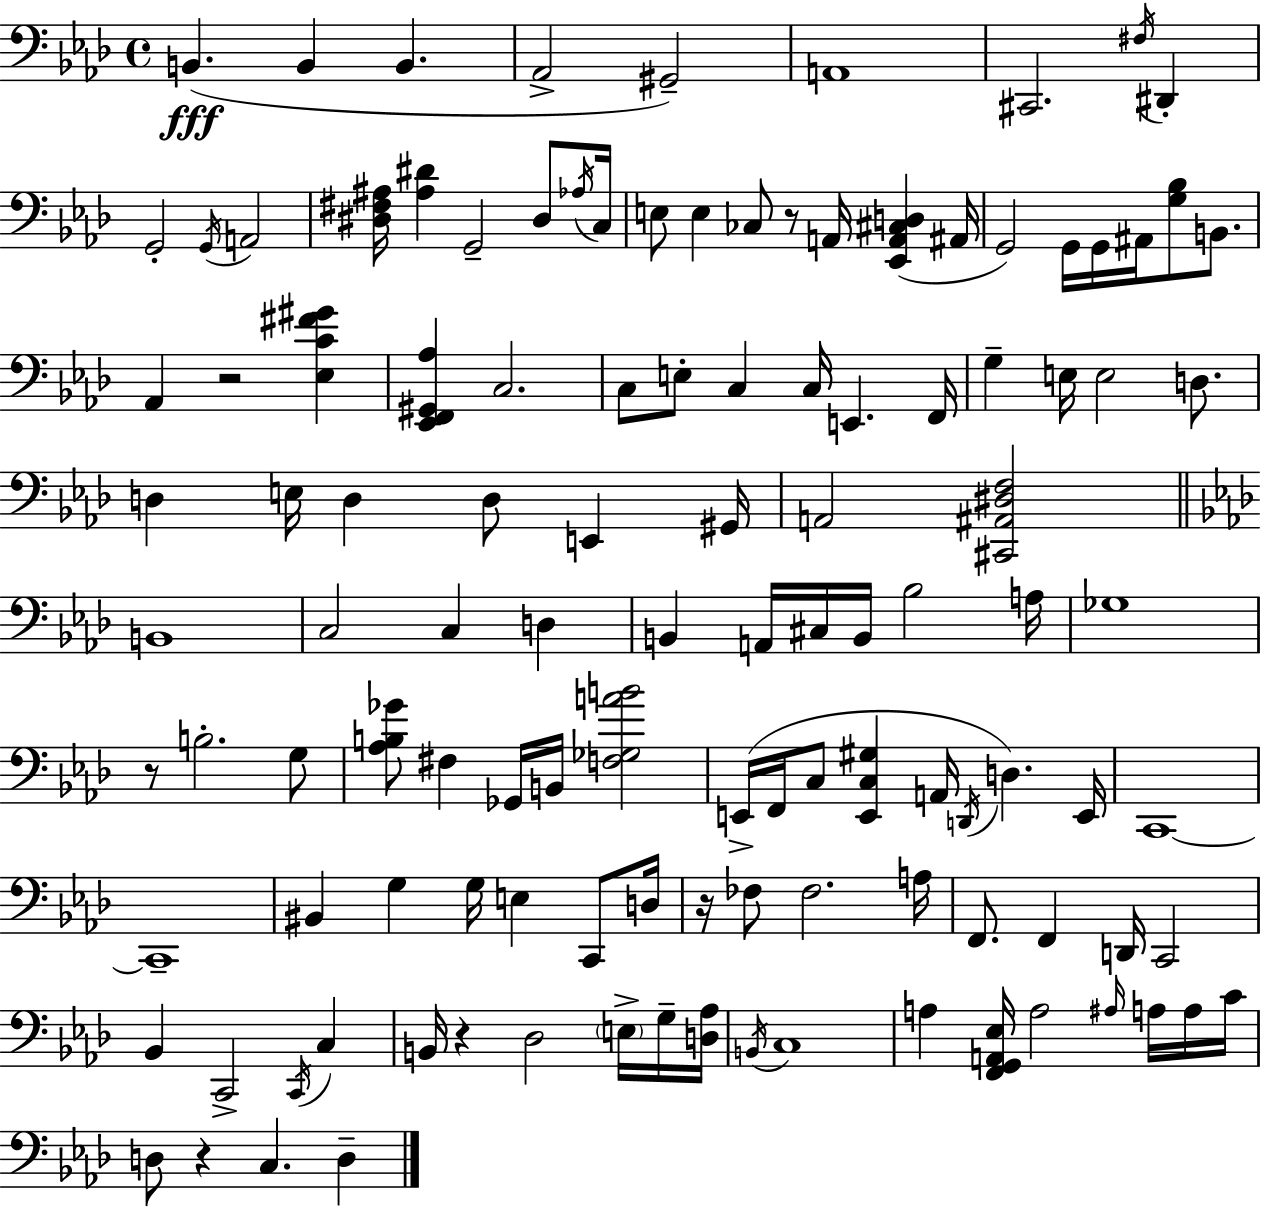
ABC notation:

X:1
T:
M:C
L:1/8
K:Fm clef=bass
(!fff!=B,,3 =B,,2 =B,,3 | !accent!A,,4 !tenuto!^G,,4) | =A,,8 | ^C,,6 {/^F,/2} .^D,,2 |
.G,,4 {/G,,/2} =A,,4 | [^D,^F,^A,]/2 [^A,^D]2 !tenuto!G,,4 ^D, {/_A,/2} C,/2 | =E, =E,2 _C, z =A,,/2 ([_E,,=A,,^C,=D,]2 ^A,,/2 | G,,4) G,,/2 G,,/2 ^A,,/2 [G,B,] =B,,3/2 |
A,,2 z4 [E,C^F^G]2 | [E,,F,,^G,,A,]2 C,6 | C, .=E, C,2 C,/2 =E,,3 F,,/2 | !tenuto!G,2 =E,/2 =E,4 =D,3/2 |
=D,2 =E,/2 =D,2 =D, =E,,2 ^G,,/2 | =A,,4 [^C,,^A,,^D,F,]4 ||
K:Ab clef=bass
=B,,8 | C,4 C,2 =D,2 | =B,,2 =A,,/2 ^C,/2 =B,,/2 _B,4 =A,/2 | _G,8 |
z .=B,6 G, | [A,=B,_G] ^F,2 _G,,/2 =B,,/2 [=F,_G,=A=B]4 | (!accent!=E,,/2 F,,/2 C, [=E,,C,^G,]2 =A,,/2 {/=D,,/2} =D,3) =E,,/2 | C,,8- |
!tenuto!C,,8 | ^B,,2 G,2 G,/2 =E,2 C,, =D,/2 | z/2 _F, _F,6 =A,/2 | F,,3/2 F,,2 =D,,/2 C,,4 |
B,,2 !accent!C,,4 {/C,,/2} C,2 | =B,,/2 z2 D,4 !accent!=E,/2 !tenuto!G,/2 [=D,A,]/2 | {/=B,,/2} C,8 | =A,2 [F,,G,,=A,,E,]/2 =A,4 {^A,/2} =A,/2 =A,/2 C/2 |
=D, z2 C,3 !tenuto!=D,2 |]